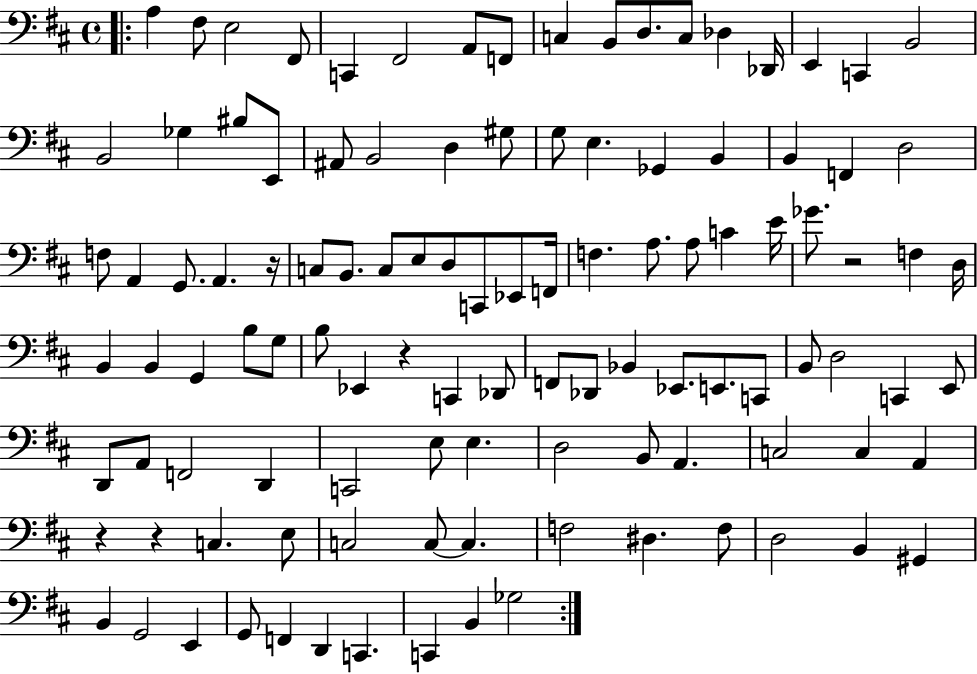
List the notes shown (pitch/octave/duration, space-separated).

A3/q F#3/e E3/h F#2/e C2/q F#2/h A2/e F2/e C3/q B2/e D3/e. C3/e Db3/q Db2/s E2/q C2/q B2/h B2/h Gb3/q B#3/e E2/e A#2/e B2/h D3/q G#3/e G3/e E3/q. Gb2/q B2/q B2/q F2/q D3/h F3/e A2/q G2/e. A2/q. R/s C3/e B2/e. C3/e E3/e D3/e C2/e Eb2/e F2/s F3/q. A3/e. A3/e C4/q E4/s Gb4/e. R/h F3/q D3/s B2/q B2/q G2/q B3/e G3/e B3/e Eb2/q R/q C2/q Db2/e F2/e Db2/e Bb2/q Eb2/e. E2/e. C2/e B2/e D3/h C2/q E2/e D2/e A2/e F2/h D2/q C2/h E3/e E3/q. D3/h B2/e A2/q. C3/h C3/q A2/q R/q R/q C3/q. E3/e C3/h C3/e C3/q. F3/h D#3/q. F3/e D3/h B2/q G#2/q B2/q G2/h E2/q G2/e F2/q D2/q C2/q. C2/q B2/q Gb3/h